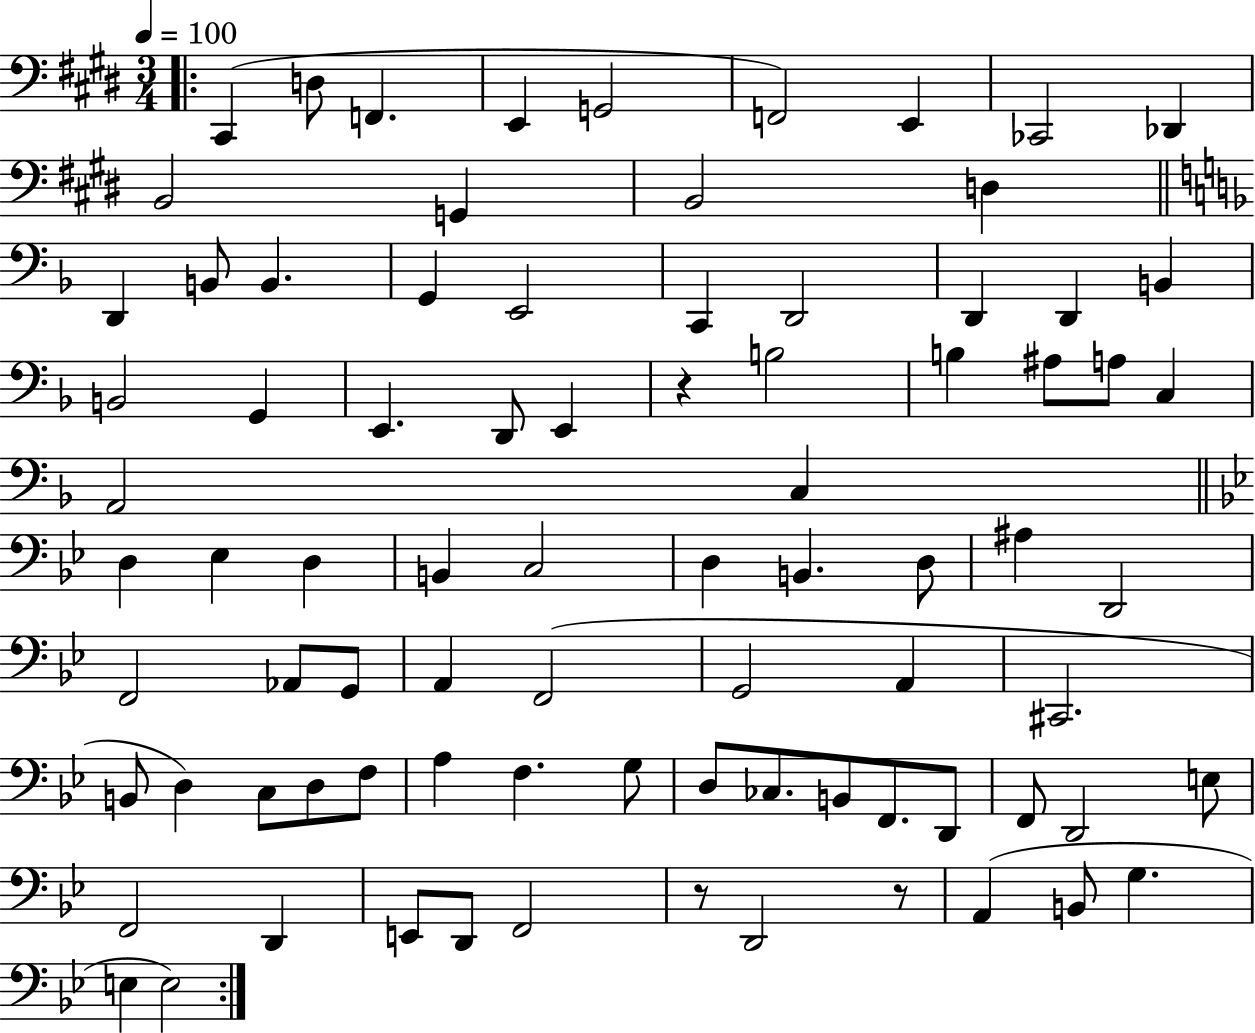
{
  \clef bass
  \numericTimeSignature
  \time 3/4
  \key e \major
  \tempo 4 = 100
  \repeat volta 2 { \bar ".|:" cis,4( d8 f,4. | e,4 g,2 | f,2) e,4 | ces,2 des,4 | \break b,2 g,4 | b,2 d4 | \bar "||" \break \key f \major d,4 b,8 b,4. | g,4 e,2 | c,4 d,2 | d,4 d,4 b,4 | \break b,2 g,4 | e,4. d,8 e,4 | r4 b2 | b4 ais8 a8 c4 | \break a,2 c4 | \bar "||" \break \key bes \major d4 ees4 d4 | b,4 c2 | d4 b,4. d8 | ais4 d,2 | \break f,2 aes,8 g,8 | a,4 f,2( | g,2 a,4 | cis,2. | \break b,8 d4) c8 d8 f8 | a4 f4. g8 | d8 ces8. b,8 f,8. d,8 | f,8 d,2 e8 | \break f,2 d,4 | e,8 d,8 f,2 | r8 d,2 r8 | a,4( b,8 g4. | \break e4 e2) | }
}